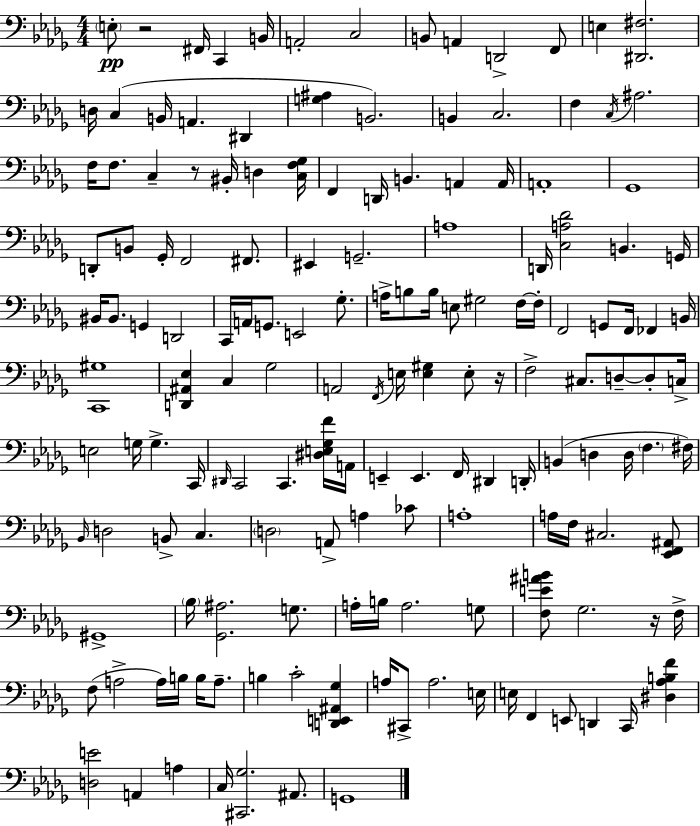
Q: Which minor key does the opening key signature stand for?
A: Bb minor